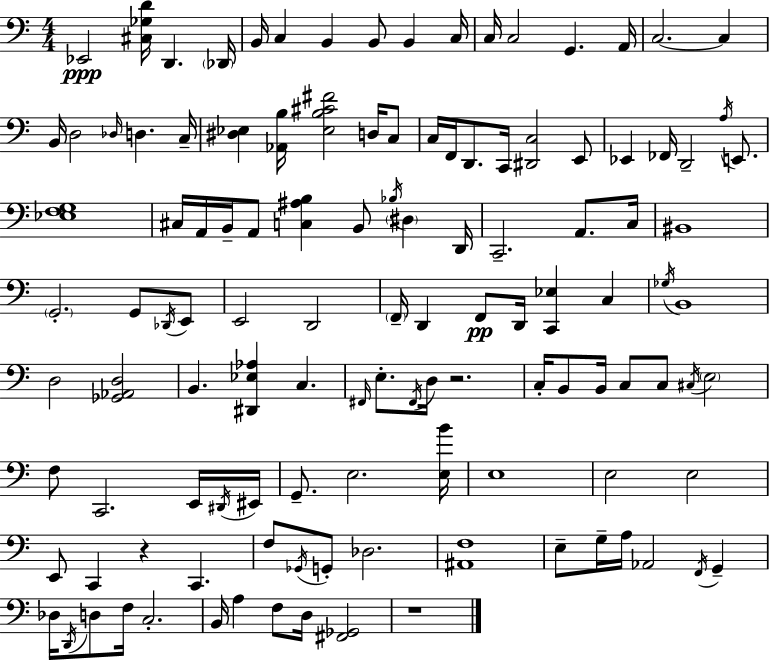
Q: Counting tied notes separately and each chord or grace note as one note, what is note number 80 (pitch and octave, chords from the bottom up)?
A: C#3